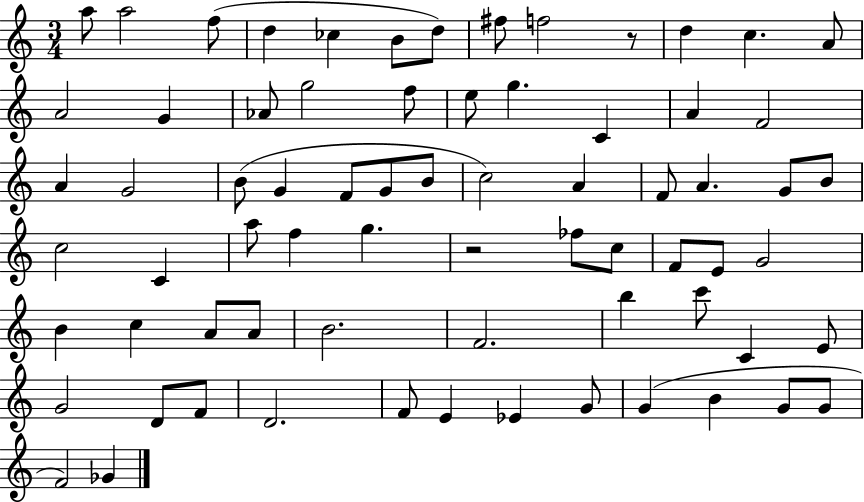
A5/e A5/h F5/e D5/q Cb5/q B4/e D5/e F#5/e F5/h R/e D5/q C5/q. A4/e A4/h G4/q Ab4/e G5/h F5/e E5/e G5/q. C4/q A4/q F4/h A4/q G4/h B4/e G4/q F4/e G4/e B4/e C5/h A4/q F4/e A4/q. G4/e B4/e C5/h C4/q A5/e F5/q G5/q. R/h Fb5/e C5/e F4/e E4/e G4/h B4/q C5/q A4/e A4/e B4/h. F4/h. B5/q C6/e C4/q E4/e G4/h D4/e F4/e D4/h. F4/e E4/q Eb4/q G4/e G4/q B4/q G4/e G4/e F4/h Gb4/q